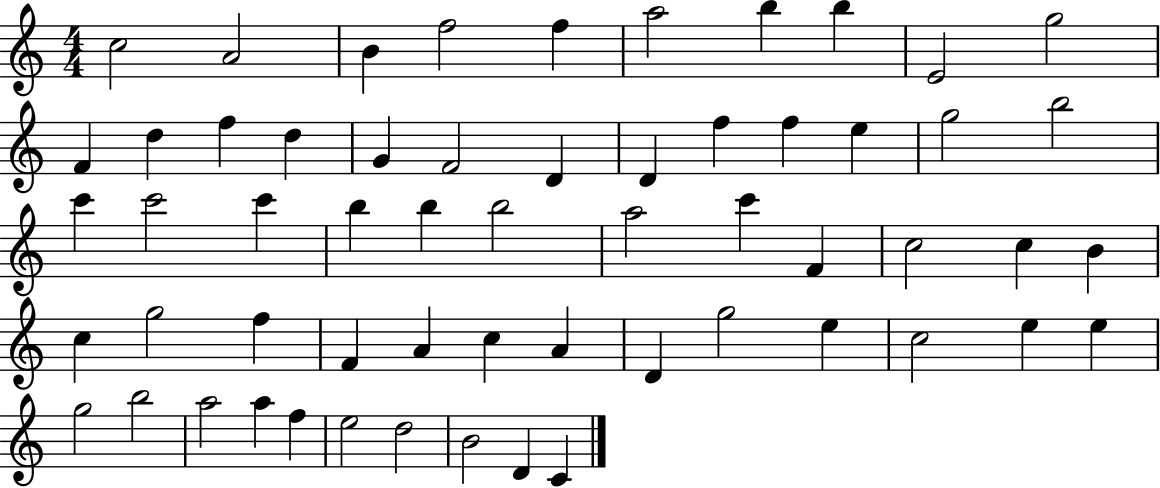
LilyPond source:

{
  \clef treble
  \numericTimeSignature
  \time 4/4
  \key c \major
  c''2 a'2 | b'4 f''2 f''4 | a''2 b''4 b''4 | e'2 g''2 | \break f'4 d''4 f''4 d''4 | g'4 f'2 d'4 | d'4 f''4 f''4 e''4 | g''2 b''2 | \break c'''4 c'''2 c'''4 | b''4 b''4 b''2 | a''2 c'''4 f'4 | c''2 c''4 b'4 | \break c''4 g''2 f''4 | f'4 a'4 c''4 a'4 | d'4 g''2 e''4 | c''2 e''4 e''4 | \break g''2 b''2 | a''2 a''4 f''4 | e''2 d''2 | b'2 d'4 c'4 | \break \bar "|."
}